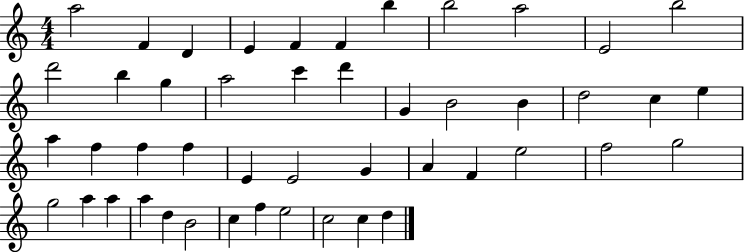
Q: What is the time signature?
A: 4/4